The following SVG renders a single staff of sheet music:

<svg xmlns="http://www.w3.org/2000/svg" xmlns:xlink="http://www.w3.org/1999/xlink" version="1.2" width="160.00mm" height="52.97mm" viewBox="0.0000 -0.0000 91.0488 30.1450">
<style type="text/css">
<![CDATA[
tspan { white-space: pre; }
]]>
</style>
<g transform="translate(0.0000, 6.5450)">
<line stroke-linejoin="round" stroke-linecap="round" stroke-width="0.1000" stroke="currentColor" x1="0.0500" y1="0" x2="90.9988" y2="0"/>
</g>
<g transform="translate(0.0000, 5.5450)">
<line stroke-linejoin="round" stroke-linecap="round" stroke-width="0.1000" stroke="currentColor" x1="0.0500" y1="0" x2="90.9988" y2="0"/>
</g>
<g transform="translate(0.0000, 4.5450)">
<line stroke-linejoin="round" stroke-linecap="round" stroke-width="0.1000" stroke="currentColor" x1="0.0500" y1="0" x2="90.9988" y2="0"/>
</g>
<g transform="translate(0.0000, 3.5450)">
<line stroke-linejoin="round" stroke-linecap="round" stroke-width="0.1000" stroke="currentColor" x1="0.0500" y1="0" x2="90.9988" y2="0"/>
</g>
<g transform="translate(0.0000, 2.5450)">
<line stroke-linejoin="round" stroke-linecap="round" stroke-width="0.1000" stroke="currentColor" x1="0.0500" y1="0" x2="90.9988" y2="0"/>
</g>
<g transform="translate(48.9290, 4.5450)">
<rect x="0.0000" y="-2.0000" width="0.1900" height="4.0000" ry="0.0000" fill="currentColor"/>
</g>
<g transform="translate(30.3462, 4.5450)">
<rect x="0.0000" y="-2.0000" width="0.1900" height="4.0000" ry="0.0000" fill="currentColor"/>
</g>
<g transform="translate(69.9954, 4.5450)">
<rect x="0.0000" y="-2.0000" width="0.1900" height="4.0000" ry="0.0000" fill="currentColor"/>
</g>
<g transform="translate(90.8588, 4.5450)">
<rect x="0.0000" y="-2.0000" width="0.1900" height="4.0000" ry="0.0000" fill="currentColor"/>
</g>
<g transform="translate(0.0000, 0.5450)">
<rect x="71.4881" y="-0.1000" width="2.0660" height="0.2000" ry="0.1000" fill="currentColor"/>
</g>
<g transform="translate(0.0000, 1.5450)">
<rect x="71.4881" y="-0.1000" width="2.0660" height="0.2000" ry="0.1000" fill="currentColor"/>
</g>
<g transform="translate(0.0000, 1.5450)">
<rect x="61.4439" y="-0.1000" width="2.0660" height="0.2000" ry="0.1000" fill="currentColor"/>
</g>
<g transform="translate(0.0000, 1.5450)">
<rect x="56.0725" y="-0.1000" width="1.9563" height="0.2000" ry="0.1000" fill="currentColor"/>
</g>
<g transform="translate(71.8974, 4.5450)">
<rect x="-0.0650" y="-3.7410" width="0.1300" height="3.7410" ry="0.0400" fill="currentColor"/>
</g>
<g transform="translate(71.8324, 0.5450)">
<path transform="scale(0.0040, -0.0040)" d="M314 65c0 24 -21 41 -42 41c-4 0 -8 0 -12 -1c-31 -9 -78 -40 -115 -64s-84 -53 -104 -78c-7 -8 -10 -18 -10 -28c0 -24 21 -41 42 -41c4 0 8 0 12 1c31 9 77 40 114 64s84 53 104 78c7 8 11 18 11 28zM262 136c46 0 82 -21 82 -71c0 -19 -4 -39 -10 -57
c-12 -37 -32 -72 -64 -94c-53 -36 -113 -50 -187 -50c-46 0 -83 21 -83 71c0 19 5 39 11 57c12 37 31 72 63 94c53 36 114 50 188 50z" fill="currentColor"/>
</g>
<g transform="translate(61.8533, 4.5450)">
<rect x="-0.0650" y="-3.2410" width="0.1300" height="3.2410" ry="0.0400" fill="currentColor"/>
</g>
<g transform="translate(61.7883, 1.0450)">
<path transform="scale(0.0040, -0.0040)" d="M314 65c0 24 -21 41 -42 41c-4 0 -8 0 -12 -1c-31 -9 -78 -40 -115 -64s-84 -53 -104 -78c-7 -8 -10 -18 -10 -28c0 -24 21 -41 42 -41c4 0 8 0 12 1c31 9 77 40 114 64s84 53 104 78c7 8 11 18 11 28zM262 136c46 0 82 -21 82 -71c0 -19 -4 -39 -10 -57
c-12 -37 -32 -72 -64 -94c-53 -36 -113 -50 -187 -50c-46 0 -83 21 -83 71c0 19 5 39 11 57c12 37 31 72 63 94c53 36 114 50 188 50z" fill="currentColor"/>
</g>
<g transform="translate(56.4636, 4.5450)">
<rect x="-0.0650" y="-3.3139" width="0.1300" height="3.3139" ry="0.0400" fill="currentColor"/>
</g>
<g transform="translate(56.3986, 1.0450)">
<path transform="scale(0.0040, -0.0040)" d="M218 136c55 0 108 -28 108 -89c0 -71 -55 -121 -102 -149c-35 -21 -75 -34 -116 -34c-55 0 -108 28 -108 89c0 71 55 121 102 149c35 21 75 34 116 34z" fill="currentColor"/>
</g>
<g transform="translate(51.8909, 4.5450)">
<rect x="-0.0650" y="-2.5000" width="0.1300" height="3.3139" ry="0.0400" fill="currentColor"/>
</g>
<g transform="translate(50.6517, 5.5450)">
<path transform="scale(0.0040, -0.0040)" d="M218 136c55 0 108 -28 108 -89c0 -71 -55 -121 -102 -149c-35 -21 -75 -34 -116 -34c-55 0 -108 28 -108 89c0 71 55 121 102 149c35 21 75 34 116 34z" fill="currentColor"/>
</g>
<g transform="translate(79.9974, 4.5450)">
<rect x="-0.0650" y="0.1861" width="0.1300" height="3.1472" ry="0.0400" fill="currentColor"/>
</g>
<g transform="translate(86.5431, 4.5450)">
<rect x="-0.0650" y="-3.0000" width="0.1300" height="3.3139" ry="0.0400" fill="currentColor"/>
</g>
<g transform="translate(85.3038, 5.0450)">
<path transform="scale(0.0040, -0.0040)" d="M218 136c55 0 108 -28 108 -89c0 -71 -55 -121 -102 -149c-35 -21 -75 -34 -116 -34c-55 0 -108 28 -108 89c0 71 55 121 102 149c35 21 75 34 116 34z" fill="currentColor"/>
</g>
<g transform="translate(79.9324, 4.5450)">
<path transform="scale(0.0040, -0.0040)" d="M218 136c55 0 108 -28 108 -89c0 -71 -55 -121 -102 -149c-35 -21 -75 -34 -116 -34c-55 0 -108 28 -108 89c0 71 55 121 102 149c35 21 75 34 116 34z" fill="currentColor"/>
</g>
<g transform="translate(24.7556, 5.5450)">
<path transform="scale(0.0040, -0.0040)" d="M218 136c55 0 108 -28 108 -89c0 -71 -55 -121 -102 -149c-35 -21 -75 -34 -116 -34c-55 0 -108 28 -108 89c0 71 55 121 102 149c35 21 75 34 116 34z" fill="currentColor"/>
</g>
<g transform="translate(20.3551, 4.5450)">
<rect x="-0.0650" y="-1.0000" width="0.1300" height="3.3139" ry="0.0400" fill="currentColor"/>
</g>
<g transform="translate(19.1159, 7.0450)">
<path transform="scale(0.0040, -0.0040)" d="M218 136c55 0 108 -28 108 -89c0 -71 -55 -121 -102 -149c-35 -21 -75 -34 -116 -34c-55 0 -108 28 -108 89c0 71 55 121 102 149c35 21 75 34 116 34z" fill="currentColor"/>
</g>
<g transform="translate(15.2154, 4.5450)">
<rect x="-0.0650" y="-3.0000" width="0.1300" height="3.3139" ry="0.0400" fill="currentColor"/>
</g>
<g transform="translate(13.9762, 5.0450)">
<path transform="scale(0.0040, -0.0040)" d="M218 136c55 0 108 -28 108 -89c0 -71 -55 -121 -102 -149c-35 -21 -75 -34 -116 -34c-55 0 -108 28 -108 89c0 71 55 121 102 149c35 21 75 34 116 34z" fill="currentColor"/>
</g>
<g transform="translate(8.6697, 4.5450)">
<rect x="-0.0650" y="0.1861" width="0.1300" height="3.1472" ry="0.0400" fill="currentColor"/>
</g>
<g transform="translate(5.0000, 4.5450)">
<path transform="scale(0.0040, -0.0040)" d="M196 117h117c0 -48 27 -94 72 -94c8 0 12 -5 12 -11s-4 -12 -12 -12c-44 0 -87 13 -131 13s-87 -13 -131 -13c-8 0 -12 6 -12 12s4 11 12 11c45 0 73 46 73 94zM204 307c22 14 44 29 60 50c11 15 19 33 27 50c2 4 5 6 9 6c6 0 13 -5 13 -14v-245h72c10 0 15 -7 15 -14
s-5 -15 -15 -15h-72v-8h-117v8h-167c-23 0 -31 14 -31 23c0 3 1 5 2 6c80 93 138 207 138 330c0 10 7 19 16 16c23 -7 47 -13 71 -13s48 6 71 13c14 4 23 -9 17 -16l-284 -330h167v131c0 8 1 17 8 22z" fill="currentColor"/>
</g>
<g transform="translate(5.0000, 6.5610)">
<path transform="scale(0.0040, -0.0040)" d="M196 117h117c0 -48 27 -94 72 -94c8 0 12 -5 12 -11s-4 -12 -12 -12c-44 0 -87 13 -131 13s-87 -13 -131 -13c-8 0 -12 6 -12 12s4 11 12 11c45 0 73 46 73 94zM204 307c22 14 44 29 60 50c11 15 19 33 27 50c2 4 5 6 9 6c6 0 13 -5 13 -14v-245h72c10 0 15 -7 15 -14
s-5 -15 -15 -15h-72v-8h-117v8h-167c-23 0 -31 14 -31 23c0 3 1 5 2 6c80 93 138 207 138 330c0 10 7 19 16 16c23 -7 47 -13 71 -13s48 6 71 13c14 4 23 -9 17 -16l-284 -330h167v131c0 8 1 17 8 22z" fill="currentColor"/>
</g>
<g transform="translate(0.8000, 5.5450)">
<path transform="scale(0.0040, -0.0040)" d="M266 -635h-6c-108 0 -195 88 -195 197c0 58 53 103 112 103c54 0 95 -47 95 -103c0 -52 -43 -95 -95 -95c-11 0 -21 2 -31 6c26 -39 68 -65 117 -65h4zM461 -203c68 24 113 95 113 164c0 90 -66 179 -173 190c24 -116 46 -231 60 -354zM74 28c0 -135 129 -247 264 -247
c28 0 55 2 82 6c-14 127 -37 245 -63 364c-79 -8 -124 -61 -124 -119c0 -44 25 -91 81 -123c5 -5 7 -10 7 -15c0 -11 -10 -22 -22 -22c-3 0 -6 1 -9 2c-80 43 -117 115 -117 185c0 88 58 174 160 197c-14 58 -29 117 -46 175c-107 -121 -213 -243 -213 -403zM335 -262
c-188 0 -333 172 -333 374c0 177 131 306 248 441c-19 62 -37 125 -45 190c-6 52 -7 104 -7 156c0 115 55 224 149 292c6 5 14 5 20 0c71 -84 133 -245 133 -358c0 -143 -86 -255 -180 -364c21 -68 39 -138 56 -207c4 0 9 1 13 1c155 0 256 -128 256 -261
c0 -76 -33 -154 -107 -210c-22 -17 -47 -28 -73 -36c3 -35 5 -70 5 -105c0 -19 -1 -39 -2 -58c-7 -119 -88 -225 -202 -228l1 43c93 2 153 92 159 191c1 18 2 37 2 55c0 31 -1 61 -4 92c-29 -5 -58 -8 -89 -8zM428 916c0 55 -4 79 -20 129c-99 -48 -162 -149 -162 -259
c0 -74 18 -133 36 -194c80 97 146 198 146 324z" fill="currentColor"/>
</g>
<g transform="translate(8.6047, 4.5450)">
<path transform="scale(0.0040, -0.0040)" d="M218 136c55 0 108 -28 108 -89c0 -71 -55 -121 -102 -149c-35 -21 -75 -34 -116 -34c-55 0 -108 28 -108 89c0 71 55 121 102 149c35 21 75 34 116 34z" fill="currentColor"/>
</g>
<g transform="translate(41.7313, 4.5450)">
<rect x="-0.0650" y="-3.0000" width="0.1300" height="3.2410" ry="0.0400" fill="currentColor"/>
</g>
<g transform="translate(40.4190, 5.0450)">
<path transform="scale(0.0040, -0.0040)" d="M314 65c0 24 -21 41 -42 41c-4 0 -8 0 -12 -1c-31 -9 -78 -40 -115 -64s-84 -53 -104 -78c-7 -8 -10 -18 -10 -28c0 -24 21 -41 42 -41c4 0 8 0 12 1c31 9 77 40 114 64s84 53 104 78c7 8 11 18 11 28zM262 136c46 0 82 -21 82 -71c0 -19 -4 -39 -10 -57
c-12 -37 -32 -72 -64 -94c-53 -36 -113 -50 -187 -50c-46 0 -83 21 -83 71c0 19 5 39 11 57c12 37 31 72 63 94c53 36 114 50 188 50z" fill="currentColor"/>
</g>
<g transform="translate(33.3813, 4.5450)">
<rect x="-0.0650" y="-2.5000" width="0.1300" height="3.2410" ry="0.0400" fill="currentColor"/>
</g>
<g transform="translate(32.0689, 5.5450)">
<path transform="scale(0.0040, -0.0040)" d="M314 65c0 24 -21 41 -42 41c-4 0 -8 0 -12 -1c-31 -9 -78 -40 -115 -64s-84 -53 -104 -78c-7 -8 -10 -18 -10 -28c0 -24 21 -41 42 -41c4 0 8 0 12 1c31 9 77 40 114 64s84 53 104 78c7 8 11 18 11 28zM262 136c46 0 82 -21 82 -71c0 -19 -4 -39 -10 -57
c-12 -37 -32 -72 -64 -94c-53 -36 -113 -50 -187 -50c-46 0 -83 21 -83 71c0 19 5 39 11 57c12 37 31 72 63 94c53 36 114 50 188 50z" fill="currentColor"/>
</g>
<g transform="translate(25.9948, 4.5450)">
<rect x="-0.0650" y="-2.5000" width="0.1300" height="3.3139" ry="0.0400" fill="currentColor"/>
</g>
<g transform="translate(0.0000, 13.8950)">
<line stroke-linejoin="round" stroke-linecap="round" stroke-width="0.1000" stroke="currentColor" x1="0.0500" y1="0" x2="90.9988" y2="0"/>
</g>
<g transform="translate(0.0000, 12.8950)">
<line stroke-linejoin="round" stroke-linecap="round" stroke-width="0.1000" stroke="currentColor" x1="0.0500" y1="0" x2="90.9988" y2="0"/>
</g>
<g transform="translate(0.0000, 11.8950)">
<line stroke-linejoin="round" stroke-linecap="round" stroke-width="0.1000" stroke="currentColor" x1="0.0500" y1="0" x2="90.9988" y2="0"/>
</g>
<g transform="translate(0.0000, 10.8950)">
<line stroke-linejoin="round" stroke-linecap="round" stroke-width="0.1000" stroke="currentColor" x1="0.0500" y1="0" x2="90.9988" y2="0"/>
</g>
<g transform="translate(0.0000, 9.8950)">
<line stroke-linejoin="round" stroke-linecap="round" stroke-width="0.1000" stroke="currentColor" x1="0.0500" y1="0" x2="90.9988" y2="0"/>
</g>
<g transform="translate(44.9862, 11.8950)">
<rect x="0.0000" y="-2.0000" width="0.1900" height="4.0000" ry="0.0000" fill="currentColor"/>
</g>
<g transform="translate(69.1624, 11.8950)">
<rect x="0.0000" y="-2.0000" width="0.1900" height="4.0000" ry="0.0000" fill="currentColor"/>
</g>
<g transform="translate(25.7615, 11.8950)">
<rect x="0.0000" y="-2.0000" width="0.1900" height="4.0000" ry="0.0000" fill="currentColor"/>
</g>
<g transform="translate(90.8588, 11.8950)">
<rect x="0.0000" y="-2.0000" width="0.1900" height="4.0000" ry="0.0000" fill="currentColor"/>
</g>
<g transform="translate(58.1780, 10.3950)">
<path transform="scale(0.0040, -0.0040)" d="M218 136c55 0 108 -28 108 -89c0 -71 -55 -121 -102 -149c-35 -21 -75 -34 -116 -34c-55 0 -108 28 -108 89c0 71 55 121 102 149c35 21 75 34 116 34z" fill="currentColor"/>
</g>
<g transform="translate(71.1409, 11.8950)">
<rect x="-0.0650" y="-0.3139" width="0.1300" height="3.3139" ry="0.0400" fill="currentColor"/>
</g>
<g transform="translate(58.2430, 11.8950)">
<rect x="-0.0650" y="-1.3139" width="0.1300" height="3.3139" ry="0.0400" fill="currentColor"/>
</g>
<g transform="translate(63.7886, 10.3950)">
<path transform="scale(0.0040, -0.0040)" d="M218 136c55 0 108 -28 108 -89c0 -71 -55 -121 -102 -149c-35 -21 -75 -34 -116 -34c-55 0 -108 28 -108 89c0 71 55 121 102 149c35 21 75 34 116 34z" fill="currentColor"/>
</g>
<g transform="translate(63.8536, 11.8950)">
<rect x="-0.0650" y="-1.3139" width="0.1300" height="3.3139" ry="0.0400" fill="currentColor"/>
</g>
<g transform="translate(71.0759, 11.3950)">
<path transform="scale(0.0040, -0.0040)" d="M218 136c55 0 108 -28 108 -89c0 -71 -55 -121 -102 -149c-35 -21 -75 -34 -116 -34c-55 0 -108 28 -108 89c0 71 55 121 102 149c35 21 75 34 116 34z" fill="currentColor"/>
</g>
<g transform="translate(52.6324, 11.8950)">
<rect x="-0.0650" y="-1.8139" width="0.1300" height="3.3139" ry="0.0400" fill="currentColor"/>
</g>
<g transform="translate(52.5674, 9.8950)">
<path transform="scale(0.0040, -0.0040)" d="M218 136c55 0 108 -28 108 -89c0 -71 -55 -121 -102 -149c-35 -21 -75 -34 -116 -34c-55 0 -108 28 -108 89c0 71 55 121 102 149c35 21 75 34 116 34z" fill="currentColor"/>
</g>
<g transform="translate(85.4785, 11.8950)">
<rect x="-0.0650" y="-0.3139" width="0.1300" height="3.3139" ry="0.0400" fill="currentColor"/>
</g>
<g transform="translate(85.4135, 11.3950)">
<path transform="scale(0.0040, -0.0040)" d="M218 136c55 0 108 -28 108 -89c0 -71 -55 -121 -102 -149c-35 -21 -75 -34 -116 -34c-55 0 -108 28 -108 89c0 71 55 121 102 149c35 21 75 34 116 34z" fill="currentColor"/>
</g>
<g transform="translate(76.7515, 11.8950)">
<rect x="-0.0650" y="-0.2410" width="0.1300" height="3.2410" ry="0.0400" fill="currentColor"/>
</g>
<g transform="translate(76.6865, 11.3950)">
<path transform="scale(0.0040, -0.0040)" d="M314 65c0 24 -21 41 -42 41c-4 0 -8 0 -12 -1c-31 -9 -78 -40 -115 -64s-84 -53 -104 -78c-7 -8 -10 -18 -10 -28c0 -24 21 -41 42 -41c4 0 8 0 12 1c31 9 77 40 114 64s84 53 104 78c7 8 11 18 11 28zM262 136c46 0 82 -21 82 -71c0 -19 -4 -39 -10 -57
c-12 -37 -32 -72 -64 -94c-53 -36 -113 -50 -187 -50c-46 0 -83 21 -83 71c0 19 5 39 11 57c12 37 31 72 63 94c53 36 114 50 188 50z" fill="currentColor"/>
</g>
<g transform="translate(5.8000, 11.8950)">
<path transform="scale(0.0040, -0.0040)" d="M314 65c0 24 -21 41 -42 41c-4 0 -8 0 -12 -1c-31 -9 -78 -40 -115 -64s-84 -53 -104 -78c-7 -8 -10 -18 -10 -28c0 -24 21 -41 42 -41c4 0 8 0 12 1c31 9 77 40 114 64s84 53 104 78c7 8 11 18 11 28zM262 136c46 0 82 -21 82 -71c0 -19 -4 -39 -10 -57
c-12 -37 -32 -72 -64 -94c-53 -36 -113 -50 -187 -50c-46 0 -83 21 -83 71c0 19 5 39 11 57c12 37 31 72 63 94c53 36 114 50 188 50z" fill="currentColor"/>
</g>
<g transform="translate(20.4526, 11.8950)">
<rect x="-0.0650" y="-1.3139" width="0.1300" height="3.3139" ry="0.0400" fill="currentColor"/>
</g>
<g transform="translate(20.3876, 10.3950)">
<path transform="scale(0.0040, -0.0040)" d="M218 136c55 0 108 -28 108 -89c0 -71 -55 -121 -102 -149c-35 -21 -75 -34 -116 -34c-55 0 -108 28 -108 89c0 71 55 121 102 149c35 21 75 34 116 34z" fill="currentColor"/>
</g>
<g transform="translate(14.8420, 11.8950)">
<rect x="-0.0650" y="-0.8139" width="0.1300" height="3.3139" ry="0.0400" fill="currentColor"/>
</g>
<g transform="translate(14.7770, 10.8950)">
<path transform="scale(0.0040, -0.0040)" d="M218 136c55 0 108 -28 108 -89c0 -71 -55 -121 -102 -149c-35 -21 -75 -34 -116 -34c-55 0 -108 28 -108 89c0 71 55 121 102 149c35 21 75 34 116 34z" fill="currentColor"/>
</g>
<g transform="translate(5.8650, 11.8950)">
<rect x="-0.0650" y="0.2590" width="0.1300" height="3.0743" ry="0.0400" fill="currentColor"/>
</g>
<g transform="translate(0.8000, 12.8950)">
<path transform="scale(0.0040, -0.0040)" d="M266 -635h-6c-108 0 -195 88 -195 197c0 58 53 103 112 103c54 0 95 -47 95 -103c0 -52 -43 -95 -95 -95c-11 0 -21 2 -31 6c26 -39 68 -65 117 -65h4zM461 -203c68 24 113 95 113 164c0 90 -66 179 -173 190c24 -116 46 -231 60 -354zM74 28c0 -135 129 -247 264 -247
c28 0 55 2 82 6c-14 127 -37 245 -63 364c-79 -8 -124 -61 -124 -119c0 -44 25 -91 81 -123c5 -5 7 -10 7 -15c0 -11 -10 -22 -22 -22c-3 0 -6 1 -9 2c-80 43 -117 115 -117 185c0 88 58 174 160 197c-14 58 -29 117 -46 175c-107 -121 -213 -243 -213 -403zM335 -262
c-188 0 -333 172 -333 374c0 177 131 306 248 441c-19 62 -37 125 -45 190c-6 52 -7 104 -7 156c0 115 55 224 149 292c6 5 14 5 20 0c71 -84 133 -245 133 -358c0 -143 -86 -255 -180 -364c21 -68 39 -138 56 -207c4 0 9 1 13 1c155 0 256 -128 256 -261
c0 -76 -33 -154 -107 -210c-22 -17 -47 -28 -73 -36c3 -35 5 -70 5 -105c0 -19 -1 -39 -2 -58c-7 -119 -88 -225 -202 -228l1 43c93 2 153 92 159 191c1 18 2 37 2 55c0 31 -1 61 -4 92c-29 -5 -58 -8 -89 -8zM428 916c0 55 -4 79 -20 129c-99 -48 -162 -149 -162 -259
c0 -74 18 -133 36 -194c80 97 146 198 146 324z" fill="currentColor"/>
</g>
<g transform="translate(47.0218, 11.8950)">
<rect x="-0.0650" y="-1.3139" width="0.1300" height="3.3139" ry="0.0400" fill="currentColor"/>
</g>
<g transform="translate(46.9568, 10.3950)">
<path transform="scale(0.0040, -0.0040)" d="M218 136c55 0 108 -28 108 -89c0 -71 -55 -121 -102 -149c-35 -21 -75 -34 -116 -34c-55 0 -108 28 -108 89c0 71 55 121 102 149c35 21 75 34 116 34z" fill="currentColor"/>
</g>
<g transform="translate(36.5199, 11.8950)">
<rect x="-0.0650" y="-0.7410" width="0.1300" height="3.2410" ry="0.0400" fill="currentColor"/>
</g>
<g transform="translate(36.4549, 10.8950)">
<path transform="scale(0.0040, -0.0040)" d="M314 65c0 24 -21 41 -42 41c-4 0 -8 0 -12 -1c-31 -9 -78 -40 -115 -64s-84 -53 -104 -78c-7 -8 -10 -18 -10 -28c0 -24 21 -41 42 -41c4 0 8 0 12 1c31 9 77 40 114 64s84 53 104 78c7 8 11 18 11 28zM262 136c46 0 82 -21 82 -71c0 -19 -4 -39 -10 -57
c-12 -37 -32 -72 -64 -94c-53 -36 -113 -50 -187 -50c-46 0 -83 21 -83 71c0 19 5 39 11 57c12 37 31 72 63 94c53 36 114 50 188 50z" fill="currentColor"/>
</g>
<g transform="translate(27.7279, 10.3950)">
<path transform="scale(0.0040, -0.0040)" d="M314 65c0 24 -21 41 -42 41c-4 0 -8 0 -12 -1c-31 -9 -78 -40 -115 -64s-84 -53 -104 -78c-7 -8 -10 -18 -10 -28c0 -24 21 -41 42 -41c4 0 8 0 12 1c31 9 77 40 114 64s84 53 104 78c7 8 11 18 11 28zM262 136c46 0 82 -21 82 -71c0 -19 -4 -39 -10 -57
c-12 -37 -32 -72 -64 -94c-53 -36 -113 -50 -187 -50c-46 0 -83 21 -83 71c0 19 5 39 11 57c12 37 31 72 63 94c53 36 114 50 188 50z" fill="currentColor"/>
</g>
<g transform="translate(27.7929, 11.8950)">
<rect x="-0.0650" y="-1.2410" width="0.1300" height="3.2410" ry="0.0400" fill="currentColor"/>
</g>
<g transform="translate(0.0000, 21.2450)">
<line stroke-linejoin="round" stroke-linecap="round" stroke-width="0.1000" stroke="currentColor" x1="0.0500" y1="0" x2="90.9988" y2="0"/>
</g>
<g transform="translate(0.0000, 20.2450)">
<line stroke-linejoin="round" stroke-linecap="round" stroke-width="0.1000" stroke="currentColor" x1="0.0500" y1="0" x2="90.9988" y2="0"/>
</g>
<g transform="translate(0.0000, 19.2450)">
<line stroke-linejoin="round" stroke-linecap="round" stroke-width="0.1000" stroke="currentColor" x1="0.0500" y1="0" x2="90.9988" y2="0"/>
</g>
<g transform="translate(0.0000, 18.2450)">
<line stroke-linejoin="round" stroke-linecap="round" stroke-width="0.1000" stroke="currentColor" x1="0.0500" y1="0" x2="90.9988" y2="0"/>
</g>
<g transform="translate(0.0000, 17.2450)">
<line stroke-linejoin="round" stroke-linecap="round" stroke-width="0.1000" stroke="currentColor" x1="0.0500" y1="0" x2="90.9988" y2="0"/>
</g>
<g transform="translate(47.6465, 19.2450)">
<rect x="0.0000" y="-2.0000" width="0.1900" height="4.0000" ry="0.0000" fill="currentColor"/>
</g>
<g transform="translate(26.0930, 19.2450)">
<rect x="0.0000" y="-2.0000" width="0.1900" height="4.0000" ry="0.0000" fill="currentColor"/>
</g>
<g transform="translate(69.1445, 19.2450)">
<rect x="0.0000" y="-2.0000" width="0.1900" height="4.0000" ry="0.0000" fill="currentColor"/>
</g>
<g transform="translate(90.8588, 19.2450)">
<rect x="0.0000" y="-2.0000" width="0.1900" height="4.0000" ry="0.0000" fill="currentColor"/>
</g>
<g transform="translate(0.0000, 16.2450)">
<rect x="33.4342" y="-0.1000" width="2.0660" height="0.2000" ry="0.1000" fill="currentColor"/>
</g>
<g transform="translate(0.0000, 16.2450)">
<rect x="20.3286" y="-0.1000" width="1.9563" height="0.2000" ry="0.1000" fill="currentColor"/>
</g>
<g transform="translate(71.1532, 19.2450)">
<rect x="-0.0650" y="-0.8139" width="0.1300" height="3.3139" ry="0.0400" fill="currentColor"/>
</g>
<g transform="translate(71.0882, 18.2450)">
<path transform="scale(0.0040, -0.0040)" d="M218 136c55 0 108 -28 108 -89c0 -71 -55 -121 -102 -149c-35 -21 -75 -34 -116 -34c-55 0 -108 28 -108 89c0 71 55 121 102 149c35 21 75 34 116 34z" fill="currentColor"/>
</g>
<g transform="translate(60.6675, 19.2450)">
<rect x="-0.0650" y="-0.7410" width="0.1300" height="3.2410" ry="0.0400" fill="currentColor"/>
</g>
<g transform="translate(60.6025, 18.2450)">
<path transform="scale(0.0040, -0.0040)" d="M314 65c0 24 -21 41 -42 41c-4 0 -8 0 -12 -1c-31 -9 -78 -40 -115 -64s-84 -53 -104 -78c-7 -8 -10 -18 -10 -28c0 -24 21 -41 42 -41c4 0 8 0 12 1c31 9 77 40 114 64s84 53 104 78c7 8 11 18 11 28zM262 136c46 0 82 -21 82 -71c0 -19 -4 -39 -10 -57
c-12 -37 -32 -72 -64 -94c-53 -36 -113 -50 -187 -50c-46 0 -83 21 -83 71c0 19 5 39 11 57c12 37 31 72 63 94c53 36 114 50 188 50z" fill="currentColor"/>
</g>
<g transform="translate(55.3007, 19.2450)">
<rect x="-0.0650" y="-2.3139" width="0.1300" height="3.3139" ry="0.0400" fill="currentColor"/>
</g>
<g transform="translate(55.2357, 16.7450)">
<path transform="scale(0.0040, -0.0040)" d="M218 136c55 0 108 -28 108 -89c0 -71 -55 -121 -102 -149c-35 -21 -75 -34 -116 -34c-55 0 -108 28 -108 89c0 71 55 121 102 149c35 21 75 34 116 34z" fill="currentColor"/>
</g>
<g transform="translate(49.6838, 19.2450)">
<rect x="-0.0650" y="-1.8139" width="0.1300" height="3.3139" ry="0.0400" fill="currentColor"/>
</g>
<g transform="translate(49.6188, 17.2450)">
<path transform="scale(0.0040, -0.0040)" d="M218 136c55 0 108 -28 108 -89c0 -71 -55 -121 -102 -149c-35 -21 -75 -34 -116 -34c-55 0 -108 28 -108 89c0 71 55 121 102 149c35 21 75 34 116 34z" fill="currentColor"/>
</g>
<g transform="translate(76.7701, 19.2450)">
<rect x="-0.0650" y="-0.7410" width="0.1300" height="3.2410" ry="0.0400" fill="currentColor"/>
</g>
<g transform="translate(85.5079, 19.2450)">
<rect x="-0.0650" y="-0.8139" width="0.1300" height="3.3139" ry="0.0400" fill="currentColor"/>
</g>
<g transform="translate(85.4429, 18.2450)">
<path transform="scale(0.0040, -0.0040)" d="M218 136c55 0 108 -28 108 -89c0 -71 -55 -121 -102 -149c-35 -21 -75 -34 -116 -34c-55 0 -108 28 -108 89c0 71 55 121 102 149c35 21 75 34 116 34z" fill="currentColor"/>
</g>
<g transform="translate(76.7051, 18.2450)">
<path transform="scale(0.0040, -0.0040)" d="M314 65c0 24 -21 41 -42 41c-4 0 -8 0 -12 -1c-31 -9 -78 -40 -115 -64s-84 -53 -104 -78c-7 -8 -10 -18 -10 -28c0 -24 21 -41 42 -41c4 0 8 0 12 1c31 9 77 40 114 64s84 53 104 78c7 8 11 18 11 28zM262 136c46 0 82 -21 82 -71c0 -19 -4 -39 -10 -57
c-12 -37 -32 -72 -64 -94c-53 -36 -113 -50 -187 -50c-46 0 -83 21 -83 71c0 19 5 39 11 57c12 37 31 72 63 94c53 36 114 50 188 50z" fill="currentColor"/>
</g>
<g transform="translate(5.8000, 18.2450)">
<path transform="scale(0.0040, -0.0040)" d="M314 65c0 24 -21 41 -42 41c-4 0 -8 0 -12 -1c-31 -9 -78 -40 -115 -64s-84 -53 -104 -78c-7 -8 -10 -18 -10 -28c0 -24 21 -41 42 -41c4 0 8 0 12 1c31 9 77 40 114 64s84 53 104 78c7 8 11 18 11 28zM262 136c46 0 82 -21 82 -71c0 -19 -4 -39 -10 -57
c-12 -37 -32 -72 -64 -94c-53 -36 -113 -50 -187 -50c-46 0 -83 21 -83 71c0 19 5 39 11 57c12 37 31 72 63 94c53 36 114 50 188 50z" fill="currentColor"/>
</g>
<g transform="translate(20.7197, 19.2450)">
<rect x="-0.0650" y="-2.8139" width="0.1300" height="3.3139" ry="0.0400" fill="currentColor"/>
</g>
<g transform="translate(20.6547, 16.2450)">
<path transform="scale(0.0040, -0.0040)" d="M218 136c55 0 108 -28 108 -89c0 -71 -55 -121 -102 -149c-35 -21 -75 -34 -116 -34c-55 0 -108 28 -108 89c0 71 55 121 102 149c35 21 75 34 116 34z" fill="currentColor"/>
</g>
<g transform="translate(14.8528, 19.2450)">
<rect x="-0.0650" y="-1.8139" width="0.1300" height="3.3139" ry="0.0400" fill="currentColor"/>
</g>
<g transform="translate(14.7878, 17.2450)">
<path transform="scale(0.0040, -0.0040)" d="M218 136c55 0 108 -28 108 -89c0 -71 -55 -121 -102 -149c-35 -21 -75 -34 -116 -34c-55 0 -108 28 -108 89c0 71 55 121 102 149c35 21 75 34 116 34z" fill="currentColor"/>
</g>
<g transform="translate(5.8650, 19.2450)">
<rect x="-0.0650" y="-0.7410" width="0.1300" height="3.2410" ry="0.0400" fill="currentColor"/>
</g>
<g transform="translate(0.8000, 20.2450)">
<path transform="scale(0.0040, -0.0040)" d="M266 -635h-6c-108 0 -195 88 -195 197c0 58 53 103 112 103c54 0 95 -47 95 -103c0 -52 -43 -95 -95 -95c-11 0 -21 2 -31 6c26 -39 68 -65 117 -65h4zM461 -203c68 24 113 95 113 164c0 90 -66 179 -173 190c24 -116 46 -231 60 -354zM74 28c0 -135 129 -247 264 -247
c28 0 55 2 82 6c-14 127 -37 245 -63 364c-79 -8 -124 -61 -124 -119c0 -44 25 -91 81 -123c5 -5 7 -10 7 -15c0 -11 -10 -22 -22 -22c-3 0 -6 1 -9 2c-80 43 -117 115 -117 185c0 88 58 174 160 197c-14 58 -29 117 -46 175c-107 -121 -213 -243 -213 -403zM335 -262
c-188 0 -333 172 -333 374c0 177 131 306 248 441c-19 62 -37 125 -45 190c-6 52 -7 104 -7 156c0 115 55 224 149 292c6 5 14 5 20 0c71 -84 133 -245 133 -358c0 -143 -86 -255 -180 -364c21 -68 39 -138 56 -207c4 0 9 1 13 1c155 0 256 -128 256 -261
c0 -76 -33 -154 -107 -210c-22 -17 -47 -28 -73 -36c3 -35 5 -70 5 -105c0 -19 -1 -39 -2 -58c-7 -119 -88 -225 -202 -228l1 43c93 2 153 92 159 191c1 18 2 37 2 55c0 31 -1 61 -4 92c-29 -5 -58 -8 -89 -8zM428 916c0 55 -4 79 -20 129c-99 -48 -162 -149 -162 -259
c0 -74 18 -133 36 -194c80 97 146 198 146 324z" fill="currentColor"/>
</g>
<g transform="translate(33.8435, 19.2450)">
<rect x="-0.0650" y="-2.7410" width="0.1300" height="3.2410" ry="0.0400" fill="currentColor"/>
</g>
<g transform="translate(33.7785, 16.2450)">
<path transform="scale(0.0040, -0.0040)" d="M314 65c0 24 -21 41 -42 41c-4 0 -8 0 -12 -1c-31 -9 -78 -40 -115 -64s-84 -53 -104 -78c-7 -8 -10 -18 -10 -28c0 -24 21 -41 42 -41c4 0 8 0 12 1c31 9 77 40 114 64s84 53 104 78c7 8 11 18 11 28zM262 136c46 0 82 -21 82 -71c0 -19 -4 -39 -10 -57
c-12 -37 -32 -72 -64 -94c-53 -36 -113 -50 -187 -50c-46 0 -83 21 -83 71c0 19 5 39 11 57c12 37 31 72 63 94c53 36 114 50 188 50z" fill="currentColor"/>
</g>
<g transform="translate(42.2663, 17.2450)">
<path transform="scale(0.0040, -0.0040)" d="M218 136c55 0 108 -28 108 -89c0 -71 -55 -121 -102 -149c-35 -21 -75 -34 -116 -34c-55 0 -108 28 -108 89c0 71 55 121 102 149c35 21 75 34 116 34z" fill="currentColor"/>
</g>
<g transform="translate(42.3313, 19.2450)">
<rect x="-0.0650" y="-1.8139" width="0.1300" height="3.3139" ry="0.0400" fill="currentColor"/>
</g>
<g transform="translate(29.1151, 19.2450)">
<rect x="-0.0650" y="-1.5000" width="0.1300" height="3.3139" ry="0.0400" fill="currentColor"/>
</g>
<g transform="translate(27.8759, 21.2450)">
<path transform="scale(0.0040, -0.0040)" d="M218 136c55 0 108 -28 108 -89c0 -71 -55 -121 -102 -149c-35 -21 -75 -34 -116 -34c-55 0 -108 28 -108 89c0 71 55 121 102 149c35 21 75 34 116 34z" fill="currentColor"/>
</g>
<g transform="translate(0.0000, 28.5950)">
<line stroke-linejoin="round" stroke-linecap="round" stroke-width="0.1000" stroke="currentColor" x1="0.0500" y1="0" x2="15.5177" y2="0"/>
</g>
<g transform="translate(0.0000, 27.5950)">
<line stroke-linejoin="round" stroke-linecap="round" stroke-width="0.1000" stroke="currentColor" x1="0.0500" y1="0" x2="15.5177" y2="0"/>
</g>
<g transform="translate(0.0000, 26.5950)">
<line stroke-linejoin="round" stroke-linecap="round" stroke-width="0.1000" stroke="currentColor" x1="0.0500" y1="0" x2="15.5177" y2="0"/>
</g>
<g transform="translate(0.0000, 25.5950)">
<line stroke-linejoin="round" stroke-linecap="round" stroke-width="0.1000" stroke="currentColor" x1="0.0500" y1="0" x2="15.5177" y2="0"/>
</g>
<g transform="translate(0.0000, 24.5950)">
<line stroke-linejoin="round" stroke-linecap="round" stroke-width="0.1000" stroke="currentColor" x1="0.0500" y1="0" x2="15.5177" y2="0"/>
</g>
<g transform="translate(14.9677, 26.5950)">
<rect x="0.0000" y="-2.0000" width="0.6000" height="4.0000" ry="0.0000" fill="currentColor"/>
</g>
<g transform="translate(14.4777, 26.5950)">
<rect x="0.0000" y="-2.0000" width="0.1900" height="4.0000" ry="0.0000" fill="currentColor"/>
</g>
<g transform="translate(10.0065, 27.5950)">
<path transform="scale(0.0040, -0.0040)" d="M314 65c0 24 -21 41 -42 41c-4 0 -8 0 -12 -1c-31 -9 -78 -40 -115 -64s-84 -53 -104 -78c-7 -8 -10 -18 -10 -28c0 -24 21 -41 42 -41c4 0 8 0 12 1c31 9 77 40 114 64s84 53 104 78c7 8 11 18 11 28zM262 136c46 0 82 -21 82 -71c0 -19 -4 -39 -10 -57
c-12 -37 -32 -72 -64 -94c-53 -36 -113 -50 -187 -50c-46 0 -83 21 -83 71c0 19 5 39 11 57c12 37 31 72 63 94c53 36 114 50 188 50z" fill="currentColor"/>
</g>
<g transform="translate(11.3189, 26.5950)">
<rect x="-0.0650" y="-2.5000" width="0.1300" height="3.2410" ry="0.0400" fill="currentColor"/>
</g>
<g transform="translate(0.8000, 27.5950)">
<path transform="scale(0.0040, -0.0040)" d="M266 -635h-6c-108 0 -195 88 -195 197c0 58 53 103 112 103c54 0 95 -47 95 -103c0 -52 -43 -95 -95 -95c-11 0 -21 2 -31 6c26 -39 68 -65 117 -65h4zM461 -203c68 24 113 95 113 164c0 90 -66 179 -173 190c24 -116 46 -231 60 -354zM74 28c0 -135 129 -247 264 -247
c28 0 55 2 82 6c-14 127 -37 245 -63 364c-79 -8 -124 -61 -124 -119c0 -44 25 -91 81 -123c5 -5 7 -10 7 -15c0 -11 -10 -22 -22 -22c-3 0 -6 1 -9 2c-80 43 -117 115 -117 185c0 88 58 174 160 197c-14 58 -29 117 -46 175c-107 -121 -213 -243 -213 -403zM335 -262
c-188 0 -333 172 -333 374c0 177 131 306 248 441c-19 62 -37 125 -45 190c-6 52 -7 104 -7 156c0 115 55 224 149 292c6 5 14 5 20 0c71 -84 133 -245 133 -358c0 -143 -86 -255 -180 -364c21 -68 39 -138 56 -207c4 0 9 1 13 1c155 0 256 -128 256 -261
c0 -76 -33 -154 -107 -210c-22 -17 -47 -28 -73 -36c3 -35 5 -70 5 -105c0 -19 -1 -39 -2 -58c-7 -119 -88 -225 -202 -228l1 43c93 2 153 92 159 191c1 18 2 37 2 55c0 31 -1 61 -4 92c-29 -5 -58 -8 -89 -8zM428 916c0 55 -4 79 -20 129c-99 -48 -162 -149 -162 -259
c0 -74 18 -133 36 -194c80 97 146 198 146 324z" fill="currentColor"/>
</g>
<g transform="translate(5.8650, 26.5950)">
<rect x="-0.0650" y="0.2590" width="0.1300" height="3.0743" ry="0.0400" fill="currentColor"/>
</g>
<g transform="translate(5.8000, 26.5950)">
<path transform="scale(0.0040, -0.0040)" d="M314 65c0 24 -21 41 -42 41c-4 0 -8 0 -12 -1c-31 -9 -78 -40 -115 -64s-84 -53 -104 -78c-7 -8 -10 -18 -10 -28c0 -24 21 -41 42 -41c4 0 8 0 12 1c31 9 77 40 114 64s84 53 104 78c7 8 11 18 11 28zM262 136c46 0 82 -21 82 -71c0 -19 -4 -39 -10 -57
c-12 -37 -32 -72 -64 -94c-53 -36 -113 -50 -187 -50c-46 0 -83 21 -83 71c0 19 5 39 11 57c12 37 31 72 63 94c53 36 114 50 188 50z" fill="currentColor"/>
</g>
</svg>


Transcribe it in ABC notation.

X:1
T:
M:4/4
L:1/8
K:C
B2 A2 D2 G2 | G4 A4 | G2 b2 b4 | c'4 B2 A2 |
B4 d2 e2 | e4 d4 | e2 f2 e2 e2 | c2 c4 c2 |
d4 f2 a2 | E2 a4 f2 | f2 g2 d4 | d2 d4 d2 |
B4 G4 |]